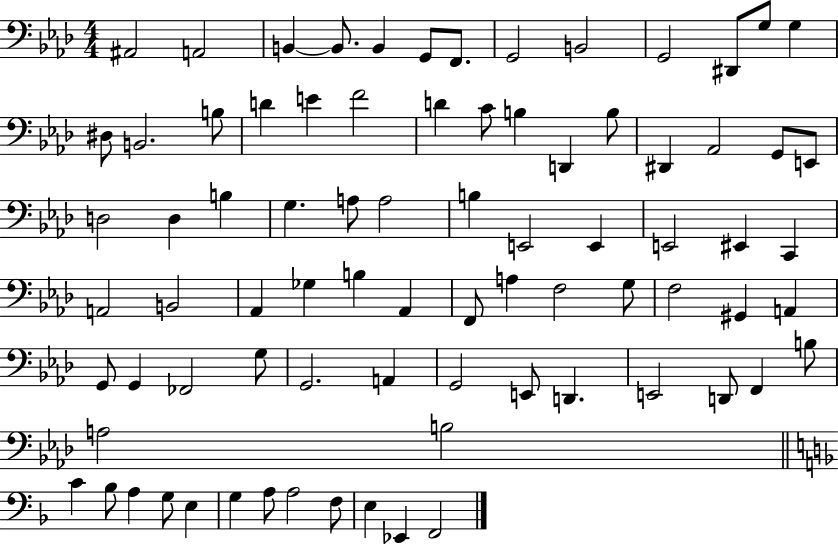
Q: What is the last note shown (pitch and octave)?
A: F2